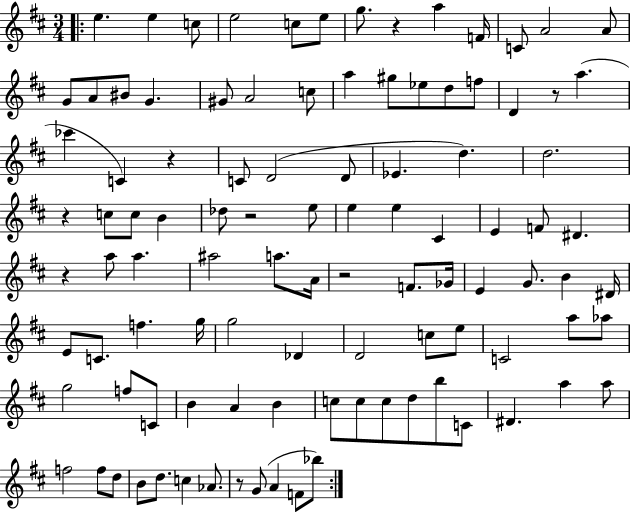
X:1
T:
M:3/4
L:1/8
K:D
|: e3 e2 =c | e4 =c e | g3/2 z2 a2 =F/2 | =C A4 A |
G A ^B G3 | ^G A4 =c | a2 ^g _e d =f | D2 z (a3 |
_c'2 =C2) z2 | =C (D4 D | _E3 d3) | d6 |
z2 =c =c B2 | _d z4 e | e2 e2 C2 | E2 =F ^D3 |
z2 a a3 | ^a4 =a3/2 =A/2 | z4 =F3/2 _G/2 | E2 G3/2 B2 ^D/2 |
E =C3/2 =f3 g/2 | g4 _D2 | D4 =c e | =C4 a _a |
g4 =f =C | B2 A2 B2 | =c =c =c d b =C | ^D3 a2 a |
=f4 =f d | B d3/2 =c2 _A3/2 | z (G A2 =F _b) :|